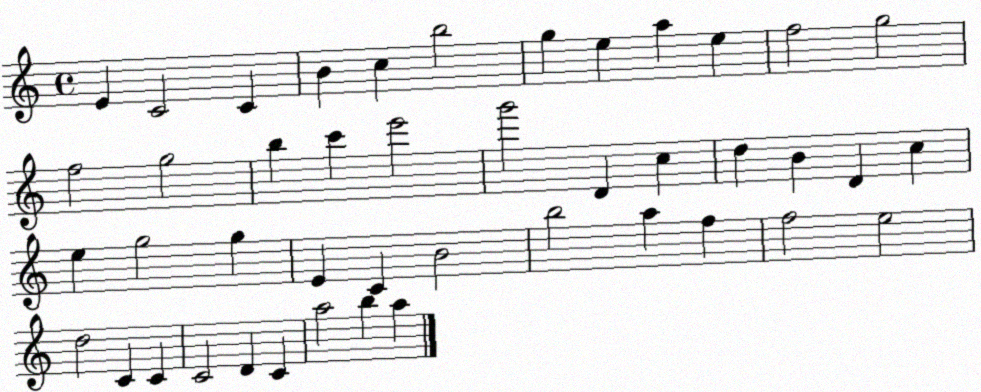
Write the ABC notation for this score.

X:1
T:
M:C
L:1/8
K:C
E2 C4 C2 | B2 c2 b4 | g2 e2 a2 e2 | f4 g4 |
f4 g4 | b2 c'2 e'4 | g'4 D2 c2 | d2 B2 D2 c2 |
e2 g4 g2 | E2 C2 B4 | b4 a2 f2 | f4 e4 |
d4 C2 C2 | C4 D2 C2 | a4 b2 a2 |]